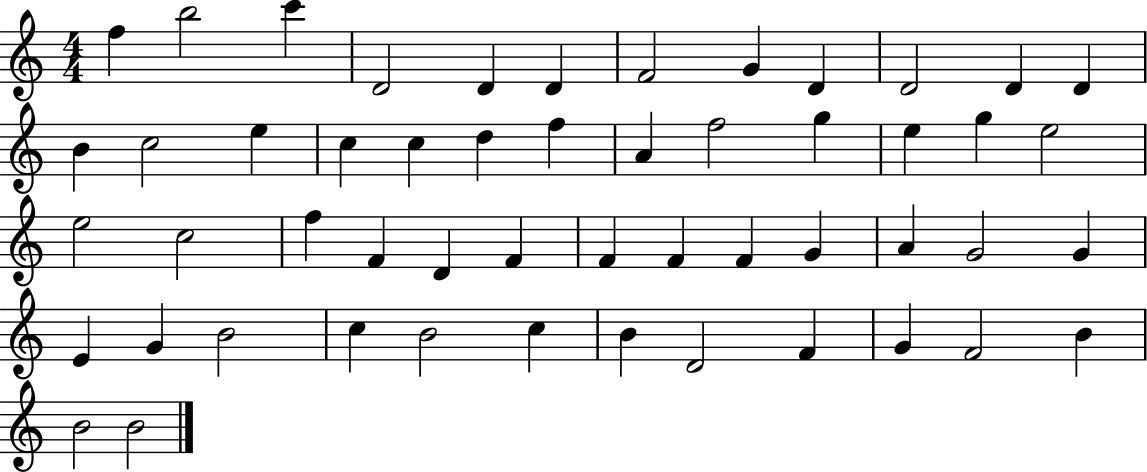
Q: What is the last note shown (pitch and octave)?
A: B4